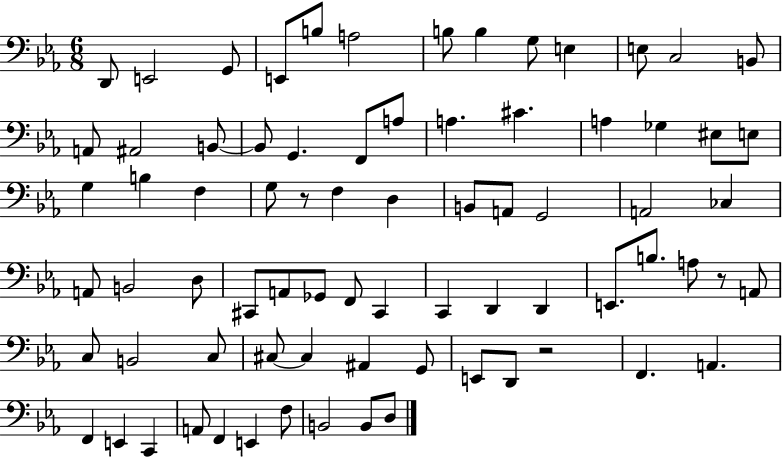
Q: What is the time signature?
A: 6/8